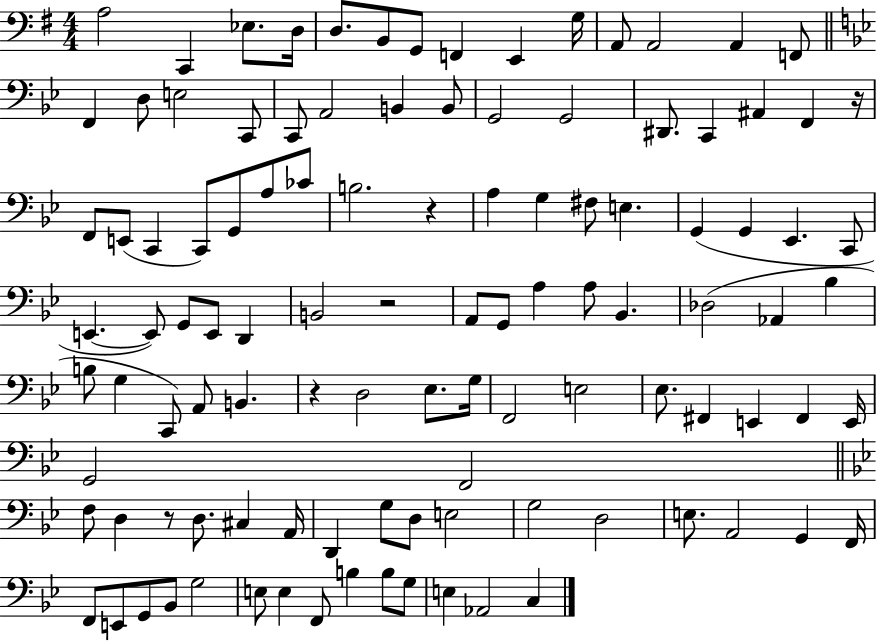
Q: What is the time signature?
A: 4/4